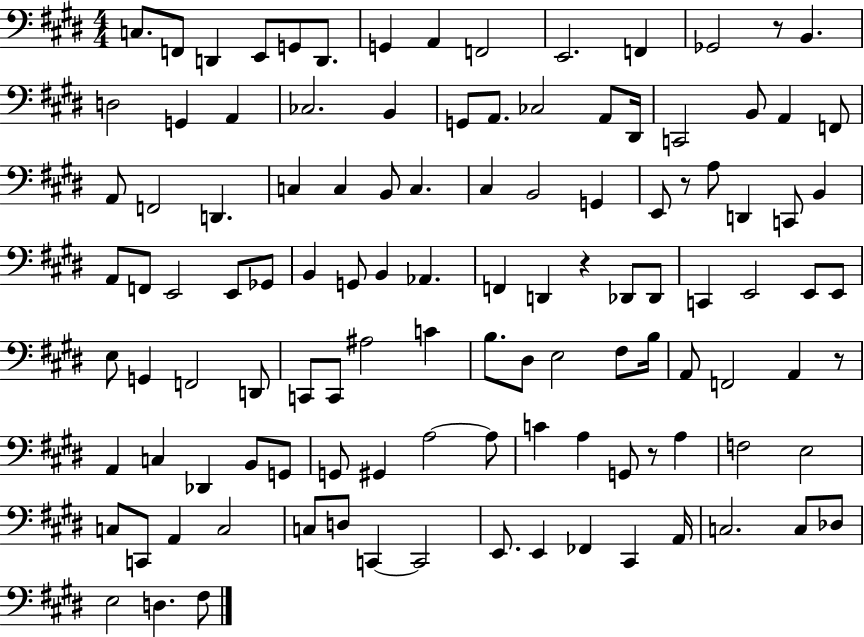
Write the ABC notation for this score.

X:1
T:
M:4/4
L:1/8
K:E clef=bass
=C,3/2 =F,, =D,,2 E,, =G,, =D,,3/2 | =G,,2 A,,2 =F,,4 | E,,6 =F,,2 | _G,,4 z B,,3 |
=D,4 =G,,2 A,,2 | _C,6 B,,2 | =G,, A,,3/2 _C,4 A,, D,,/2 | =C,,4 B,, A,,2 =F,, |
A,, =F,,4 =D,,3 | =C,2 =C,2 B,, =C,3 | C,2 B,,4 =G,,2 | E,, z A, =D,,2 =C,, B,,2 |
A,, =F,, E,,4 E,, _G,, | B,,2 =G,, B,,2 _A,,3 | =F,,2 =D,,2 z2 _D,, _D,, | =C,,2 E,,4 E,, E,, |
E, =G,,2 =F,,4 =D,, | =C,, =C,, ^A,4 =C2 | B,3/2 D, E,4 F, B,/2 | A,, =F,,4 A,,2 z |
A,,2 =C,2 _D,,2 B,, =G,, | =G,, ^G,,2 A,4- A, | =C2 A,2 =G,, z A,2 | =F,4 E,4 |
=C, =C,, A,,2 =C,4 | =C, =D, =C,,2- =C,,4 | E,,3/2 E,,2 _F,,2 C,,2 A,,/2 | =C,6 =C, _D, |
E,4 =D,3 F, |]